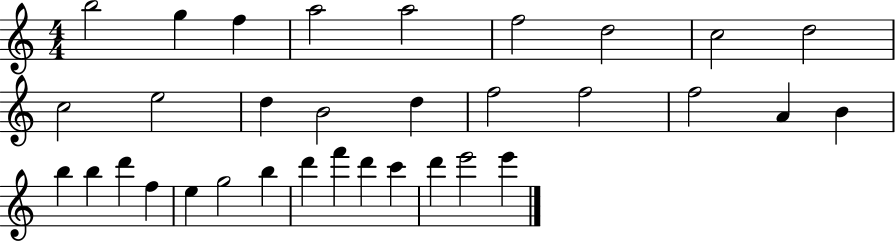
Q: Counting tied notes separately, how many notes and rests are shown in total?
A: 33